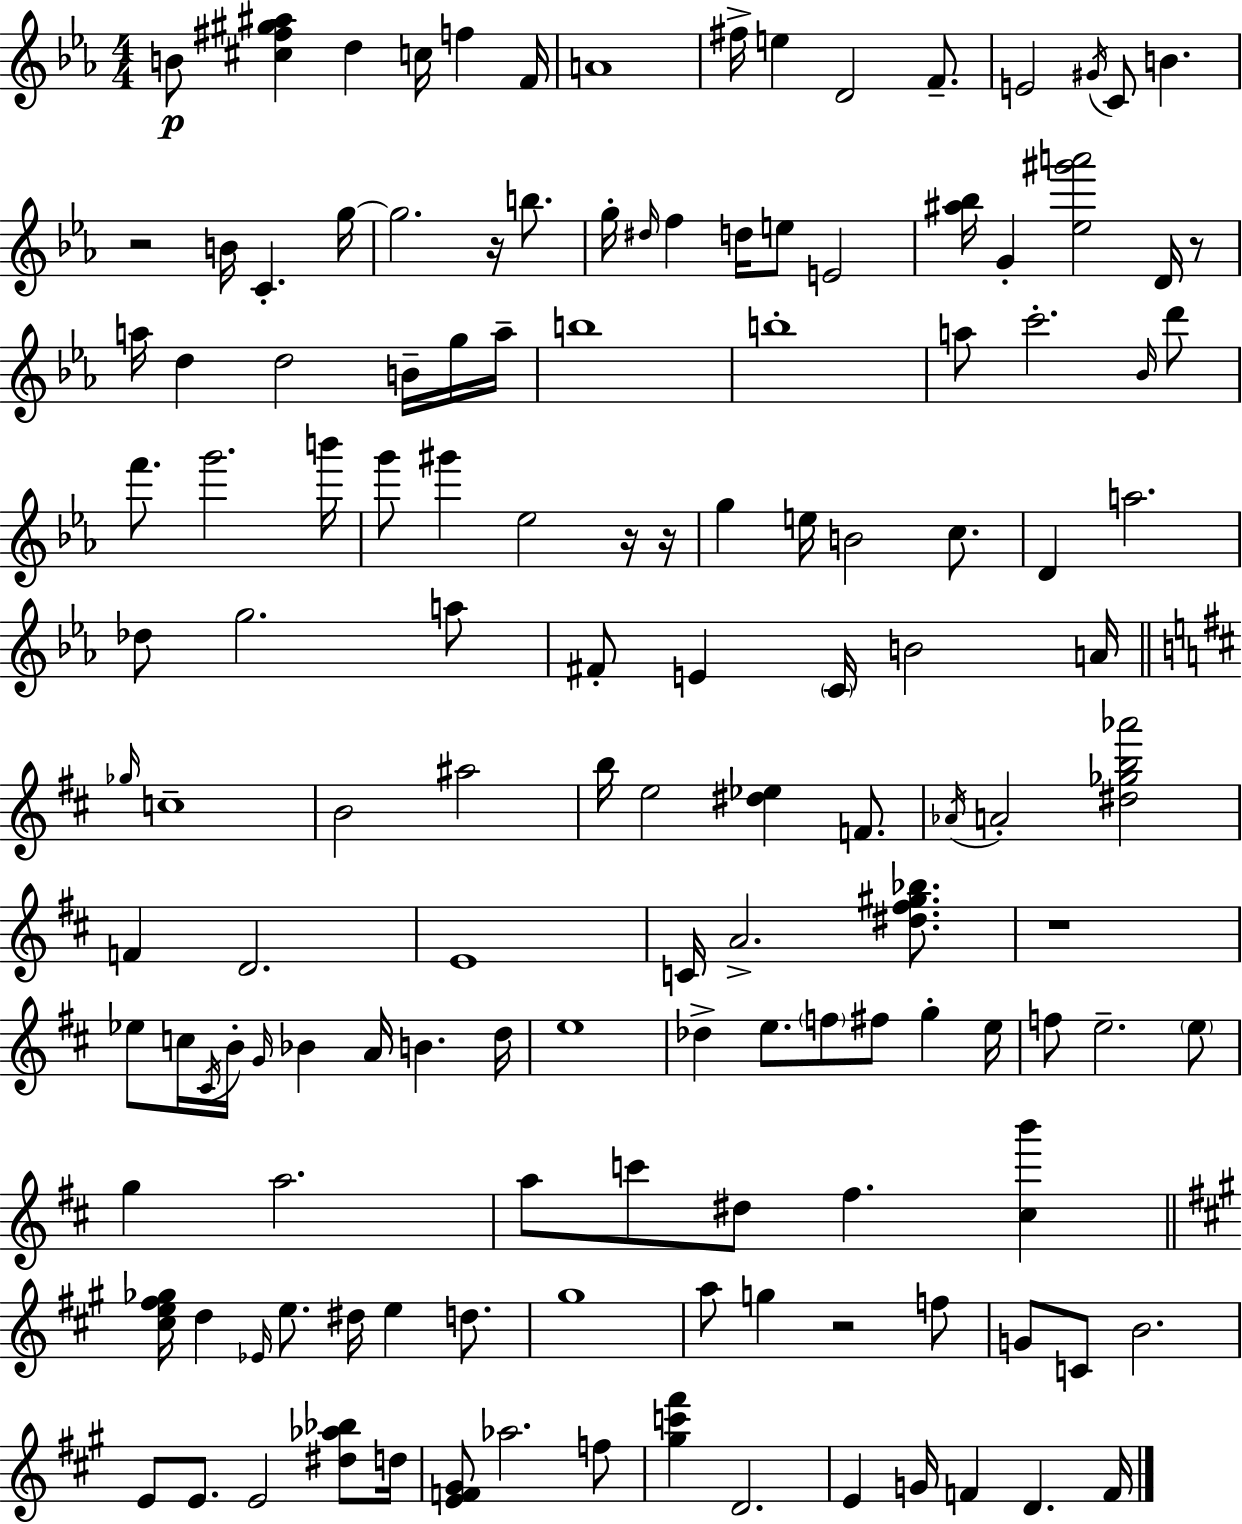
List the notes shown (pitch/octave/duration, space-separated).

B4/e [C#5,F#5,G#5,A#5]/q D5/q C5/s F5/q F4/s A4/w F#5/s E5/q D4/h F4/e. E4/h {G#4/s} C4/e B4/q. R/h B4/s C4/q. G5/s G5/h. R/s B5/e. G5/s {D#5/s} F5/q D5/s E5/e E4/h [A#5,Bb5]/s G4/q [Eb5,G#6,A6]/h D4/s R/e A5/s D5/q D5/h B4/s G5/s A5/s B5/w B5/w A5/e C6/h. {Bb4/s} D6/e F6/e. G6/h. B6/s G6/e G#6/q Eb5/h R/s R/s G5/q E5/s B4/h C5/e. D4/q A5/h. Db5/e G5/h. A5/e F#4/e E4/q C4/s B4/h A4/s {Gb5/s} C5/w B4/h A#5/h B5/s E5/h [D#5,Eb5]/q F4/e. {Ab4/s} A4/h [D#5,Gb5,B5,Ab6]/h F4/q D4/h. E4/w C4/s A4/h. [D#5,F#5,G#5,Bb5]/e. R/w Eb5/e C5/s {C#4/s} B4/s {G4/s} Bb4/q A4/s B4/q. D5/s E5/w Db5/q E5/e. F5/e F#5/e G5/q E5/s F5/e E5/h. E5/e G5/q A5/h. A5/e C6/e D#5/e F#5/q. [C#5,B6]/q [C#5,E5,F#5,Gb5]/s D5/q {Eb4/s} E5/e. D#5/s E5/q D5/e. G#5/w A5/e G5/q R/h F5/e G4/e C4/e B4/h. E4/e E4/e. E4/h [D#5,Ab5,Bb5]/e D5/s [E4,F4,G#4]/e Ab5/h. F5/e [G#5,C6,F#6]/q D4/h. E4/q G4/s F4/q D4/q. F4/s